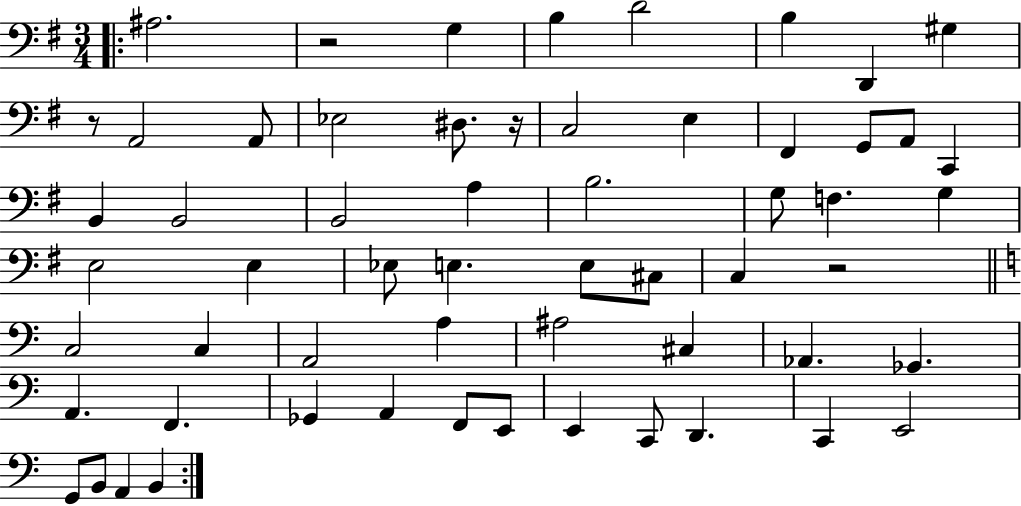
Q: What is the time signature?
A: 3/4